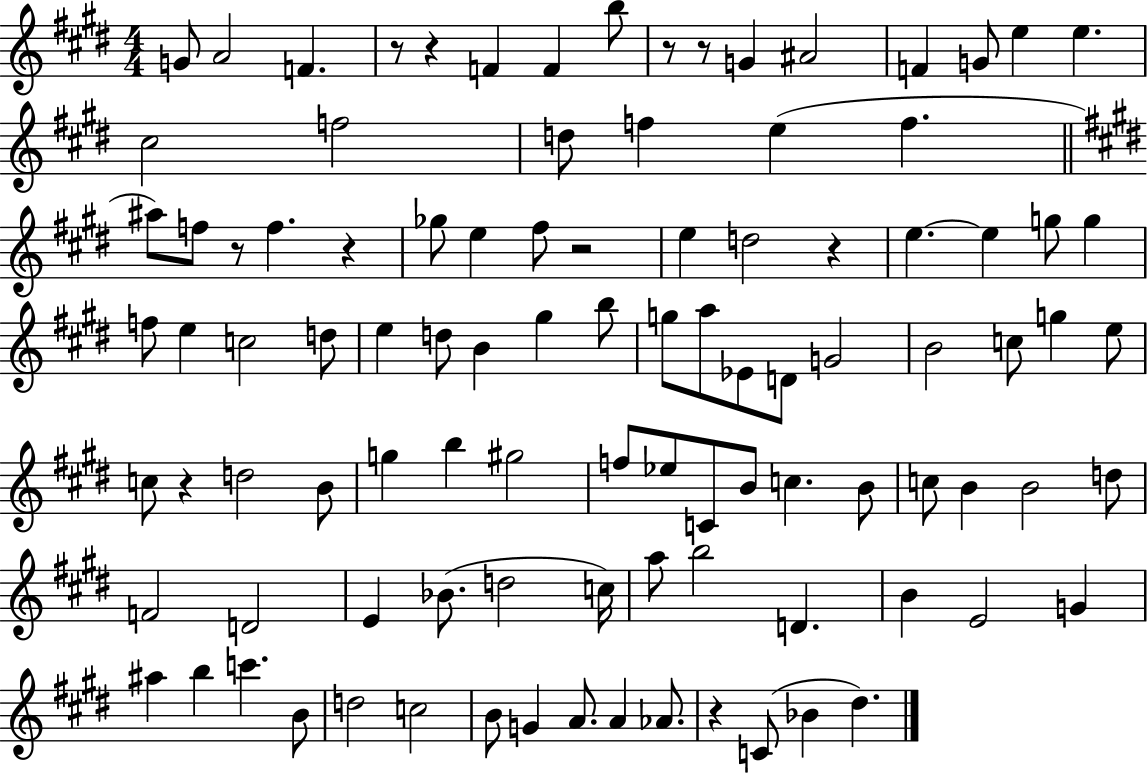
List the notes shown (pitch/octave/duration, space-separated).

G4/e A4/h F4/q. R/e R/q F4/q F4/q B5/e R/e R/e G4/q A#4/h F4/q G4/e E5/q E5/q. C#5/h F5/h D5/e F5/q E5/q F5/q. A#5/e F5/e R/e F5/q. R/q Gb5/e E5/q F#5/e R/h E5/q D5/h R/q E5/q. E5/q G5/e G5/q F5/e E5/q C5/h D5/e E5/q D5/e B4/q G#5/q B5/e G5/e A5/e Eb4/e D4/e G4/h B4/h C5/e G5/q E5/e C5/e R/q D5/h B4/e G5/q B5/q G#5/h F5/e Eb5/e C4/e B4/e C5/q. B4/e C5/e B4/q B4/h D5/e F4/h D4/h E4/q Bb4/e. D5/h C5/s A5/e B5/h D4/q. B4/q E4/h G4/q A#5/q B5/q C6/q. B4/e D5/h C5/h B4/e G4/q A4/e. A4/q Ab4/e. R/q C4/e Bb4/q D#5/q.